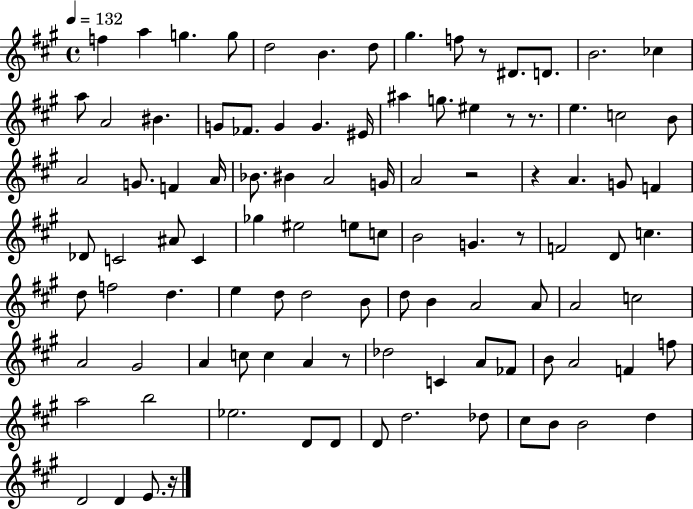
F5/q A5/q G5/q. G5/e D5/h B4/q. D5/e G#5/q. F5/e R/e D#4/e. D4/e. B4/h. Cb5/q A5/e A4/h B#4/q. G4/e Fb4/e. G4/q G4/q. E#4/s A#5/q G5/e. E#5/q R/e R/e. E5/q. C5/h B4/e A4/h G4/e. F4/q A4/s Bb4/e. B#4/q A4/h G4/s A4/h R/h R/q A4/q. G4/e F4/q Db4/e C4/h A#4/e C4/q Gb5/q E#5/h E5/e C5/e B4/h G4/q. R/e F4/h D4/e C5/q. D5/e F5/h D5/q. E5/q D5/e D5/h B4/e D5/e B4/q A4/h A4/e A4/h C5/h A4/h G#4/h A4/q C5/e C5/q A4/q R/e Db5/h C4/q A4/e Fb4/e B4/e A4/h F4/q F5/e A5/h B5/h Eb5/h. D4/e D4/e D4/e D5/h. Db5/e C#5/e B4/e B4/h D5/q D4/h D4/q E4/e. R/s